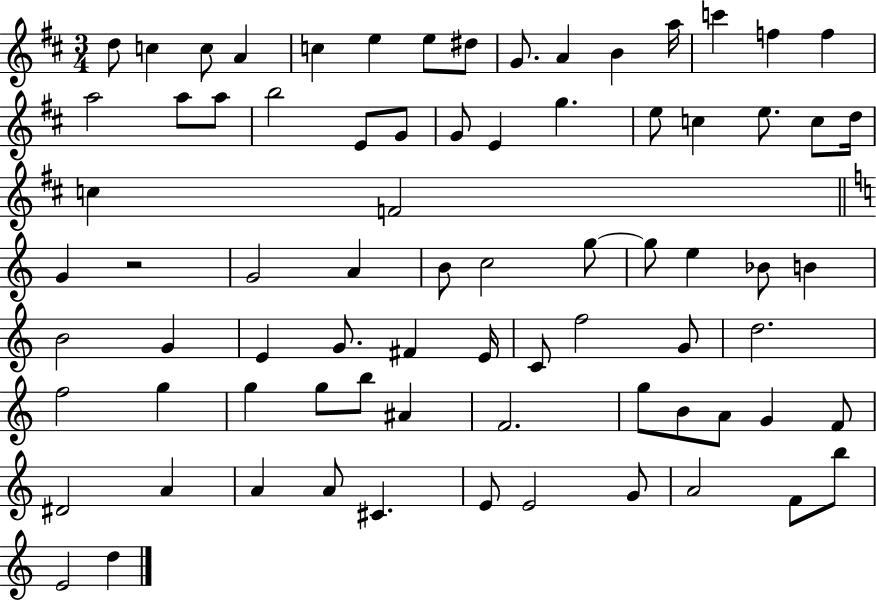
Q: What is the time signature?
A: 3/4